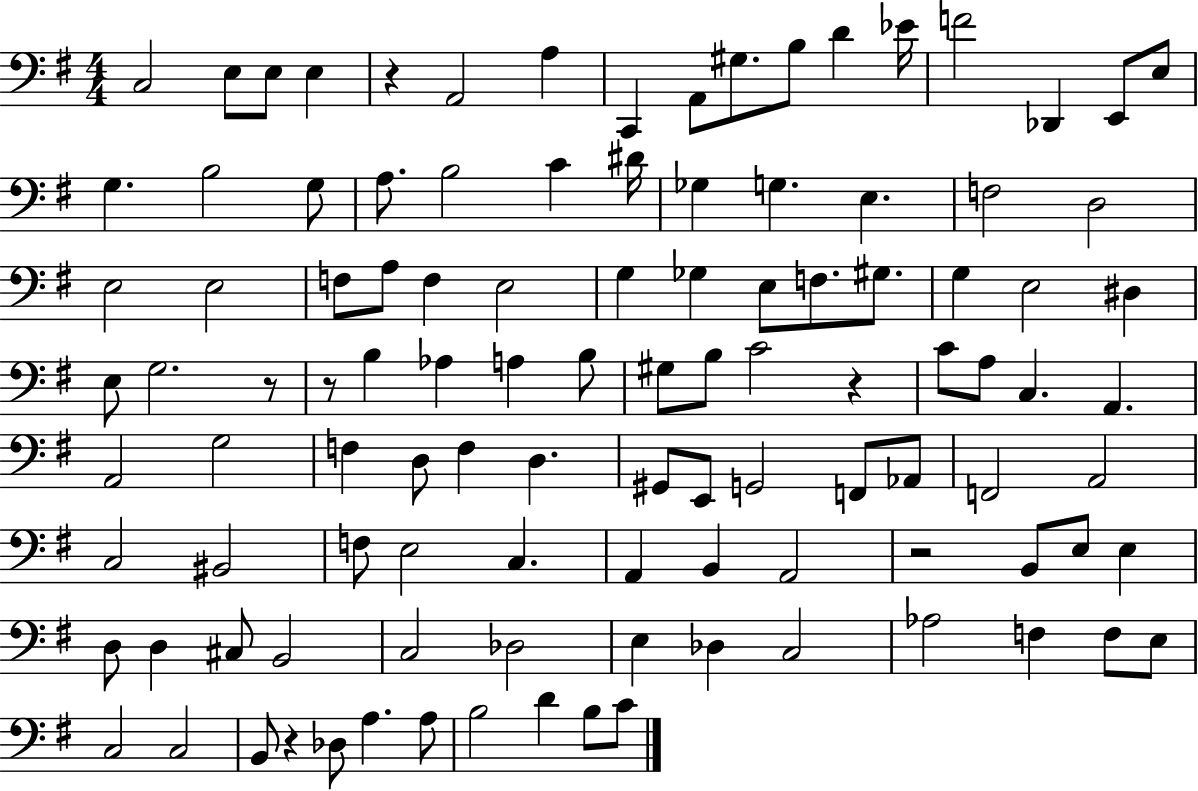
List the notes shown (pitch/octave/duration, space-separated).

C3/h E3/e E3/e E3/q R/q A2/h A3/q C2/q A2/e G#3/e. B3/e D4/q Eb4/s F4/h Db2/q E2/e E3/e G3/q. B3/h G3/e A3/e. B3/h C4/q D#4/s Gb3/q G3/q. E3/q. F3/h D3/h E3/h E3/h F3/e A3/e F3/q E3/h G3/q Gb3/q E3/e F3/e. G#3/e. G3/q E3/h D#3/q E3/e G3/h. R/e R/e B3/q Ab3/q A3/q B3/e G#3/e B3/e C4/h R/q C4/e A3/e C3/q. A2/q. A2/h G3/h F3/q D3/e F3/q D3/q. G#2/e E2/e G2/h F2/e Ab2/e F2/h A2/h C3/h B#2/h F3/e E3/h C3/q. A2/q B2/q A2/h R/h B2/e E3/e E3/q D3/e D3/q C#3/e B2/h C3/h Db3/h E3/q Db3/q C3/h Ab3/h F3/q F3/e E3/e C3/h C3/h B2/e R/q Db3/e A3/q. A3/e B3/h D4/q B3/e C4/e